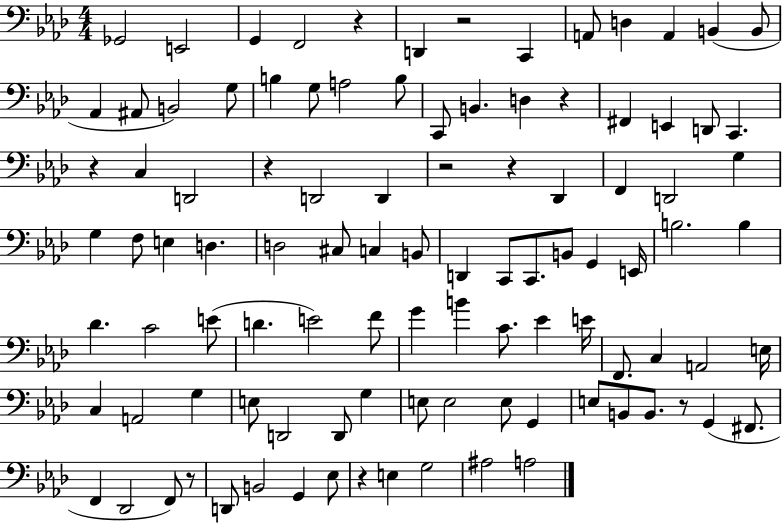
{
  \clef bass
  \numericTimeSignature
  \time 4/4
  \key aes \major
  ges,2 e,2 | g,4 f,2 r4 | d,4 r2 c,4 | a,8 d4 a,4 b,4( b,8 | \break aes,4 ais,8 b,2) g8 | b4 g8 a2 b8 | c,8 b,4. d4 r4 | fis,4 e,4 d,8 c,4. | \break r4 c4 d,2 | r4 d,2 d,4 | r2 r4 des,4 | f,4 d,2 g4 | \break g4 f8 e4 d4. | d2 cis8 c4 b,8 | d,4 c,8 c,8. b,8 g,4 e,16 | b2. b4 | \break des'4. c'2 e'8( | d'4. e'2) f'8 | g'4 b'4 c'8. ees'4 e'16 | f,8. c4 a,2 e16 | \break c4 a,2 g4 | e8 d,2 d,8 g4 | e8 e2 e8 g,4 | e8 b,8 b,8. r8 g,4( fis,8. | \break f,4 des,2 f,8) r8 | d,8 b,2 g,4 ees8 | r4 e4 g2 | ais2 a2 | \break \bar "|."
}